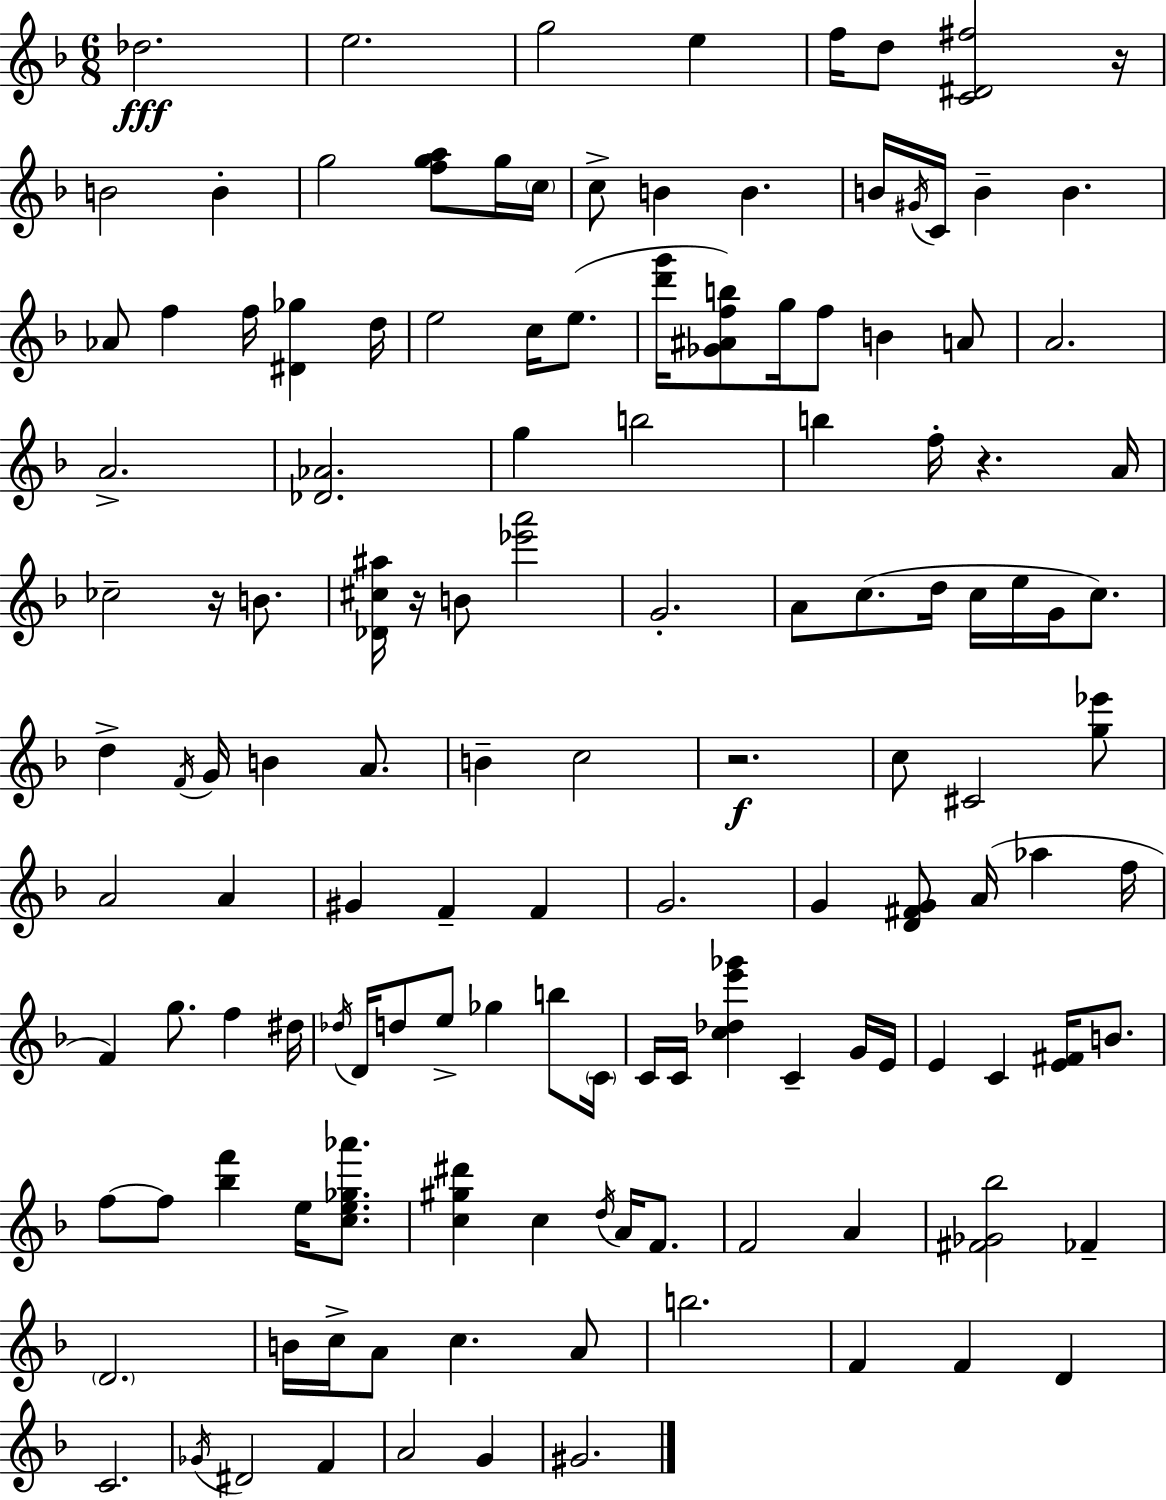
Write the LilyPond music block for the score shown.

{
  \clef treble
  \numericTimeSignature
  \time 6/8
  \key f \major
  des''2.\fff | e''2. | g''2 e''4 | f''16 d''8 <c' dis' fis''>2 r16 | \break b'2 b'4-. | g''2 <f'' g'' a''>8 g''16 \parenthesize c''16 | c''8-> b'4 b'4. | b'16 \acciaccatura { gis'16 } c'16 b'4-- b'4. | \break aes'8 f''4 f''16 <dis' ges''>4 d''16 | e''2 c''16 e''8.( | <d''' g'''>16 <ges' ais' f'' b''>8) g''16 f''8 b'4 a'8 | a'2. | \break a'2.-> | <des' aes'>2. | g''4 b''2 | b''4 f''16-. r4. a'16 | \break ces''2-- r16 b'8. | <des' cis'' ais''>16 r16 b'8 <ees''' a'''>2 | g'2.-. | a'8 c''8.( d''16 c''16 e''16 g'16 c''8.) | \break d''4-> \acciaccatura { f'16 } g'16 b'4 a'8. | b'4-- c''2 | r2.\f | c''8 cis'2 <g'' ees'''>8 | \break a'2 a'4 | gis'4 f'4-- f'4 | g'2. | g'4 <d' fis' g'>8 a'16( aes''4 f''16 | \break f'4) g''8. f''4 dis''16 | \acciaccatura { des''16 } d'16 d''8 e''8-> ges''4 b''8 \parenthesize c'16 | c'16 c'16 <c'' des'' e''' ges'''>4 c'4-- g'16 e'16 | e'4 c'4 <e' fis'>16 b'8. | \break f''8~ f''8 <bes'' f'''>4 e''16 <c'' e'' ges'' aes'''>8. | <c'' gis'' dis'''>4 c''4 \acciaccatura { d''16 } a'16 f'8. | f'2 a'4 | <fis' ges' bes''>2 fes'4-- | \break \parenthesize d'2. | b'16 c''16-> a'8 c''4. a'8 | b''2. | f'4 f'4 d'4 | \break c'2. | \acciaccatura { ges'16 } dis'2 f'4 | a'2 g'4 | gis'2. | \break \bar "|."
}